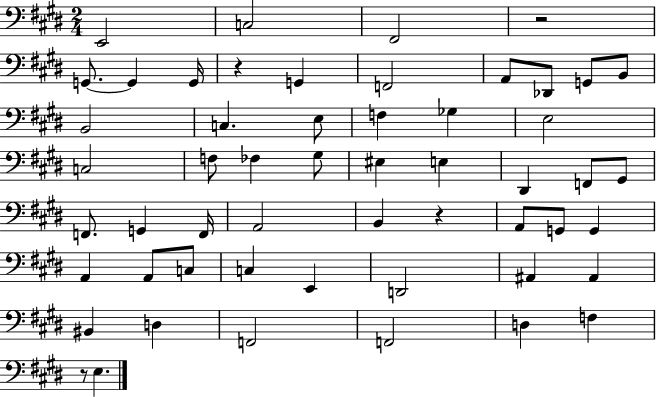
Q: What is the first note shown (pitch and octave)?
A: E2